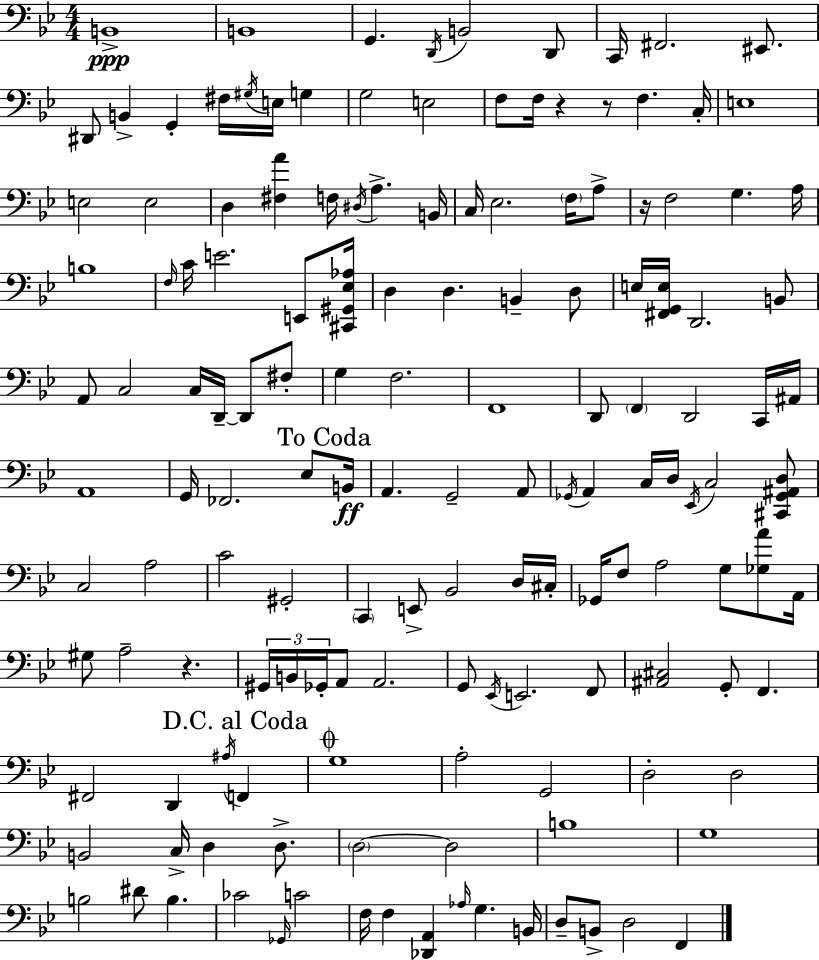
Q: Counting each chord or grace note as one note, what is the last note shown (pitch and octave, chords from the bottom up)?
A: F2